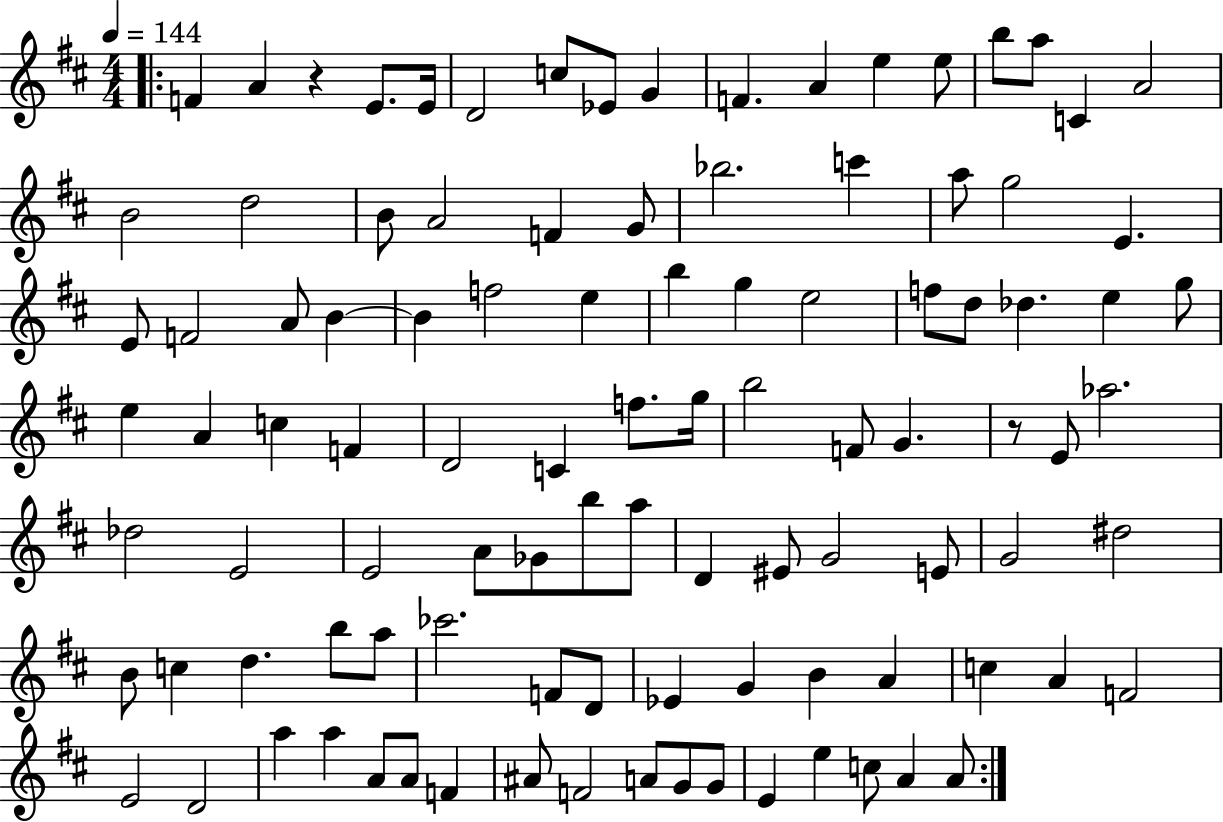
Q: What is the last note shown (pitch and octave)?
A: A4